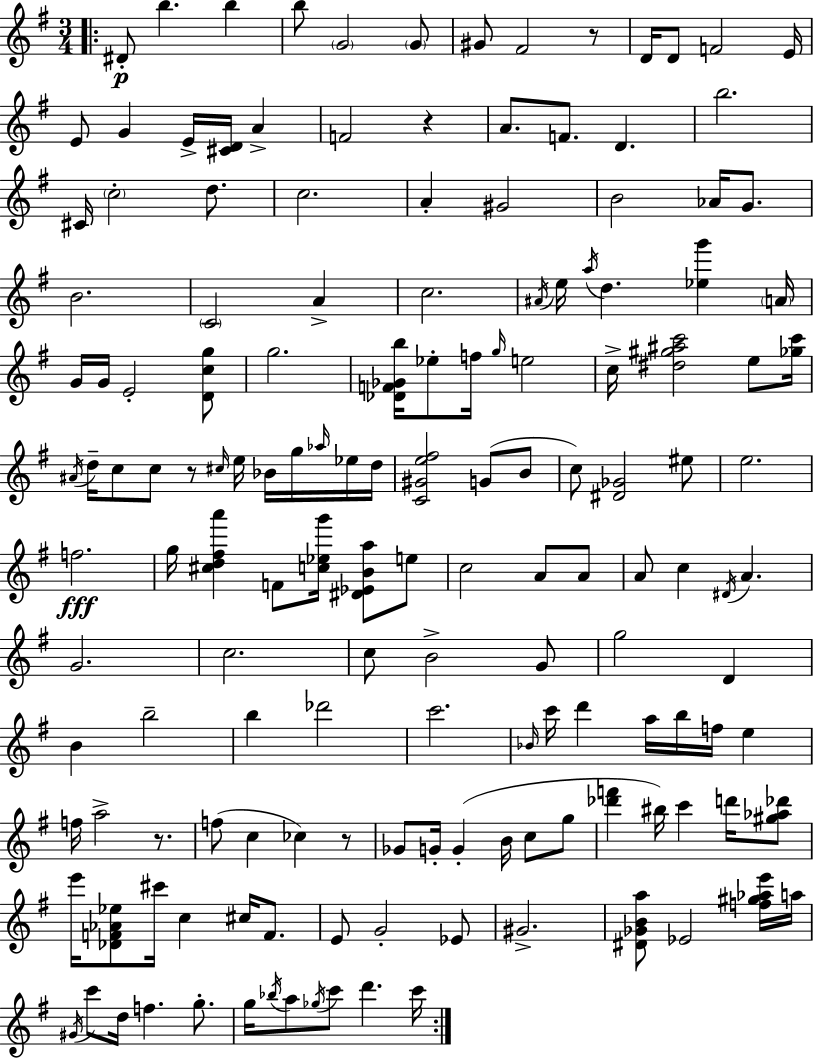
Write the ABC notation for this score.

X:1
T:
M:3/4
L:1/8
K:Em
|: !p!.^D b3 b2 | b G4 G | ^G F4 z | D/2 D =F4 E/2 |
E G2 !accent!E/2 [^CD]/2 !accent!A2 | =F4 z2 | A3/2 =F3/2 D3 | b6 |
^C/2 .=c4 d3/2 | c6 | .A2 ^G4 | B4 _A/2 G3/2 |
B6 | C4 !accent!A2 | c6 | {/^A/2} e/2 {/=a/2} d3 [_eg']2 =A/2 |
G/2 G/2 .E4 [Dcg] | g6 | [_D=F_Gb]/2 ._e =f/2 {=g/2} =e4 | !accent!c/2 [^d^g^ac']4 e [_gc']/2 |
{/^A/2} !tenuto!d/2 c c z {^c/2} e/2 _B/2 g/2 {_a/2} _e/2 d/2 | [C^Gef]4 (=G B | c) [^D_G]4 ^e | e6 |
!fff!=f6 | g/2 [^cdfa']2 =F [=c_eg']/2 [^D_EBa] =e | c4 A A | A c2 {/^D/2} A3 |
G6 | c6 | c !accent!B4 G | g4 D2 |
B2 !tenuto!b4 | b2 _d'4 | c'6 | {_B/2} c'/2 d'2 a/2 =b/2 =f/2 e2 |
=f/2 !accent!a4 z3/2 | (=f c2 _c2) z | _G .=G/2 (.=G2 B/2 c =g | [_d'=f']2 ^b/2) c'2 =d'/2 [^g_a_d'] |
e'/2 [_D=F_A_e] ^c'/2 =c2 ^c/2 =F3/2 | E .G4 _E | !accent!^G6 | [^D_GBa] _E4 [=f^g_a=e']/2 =a/2 |
{/^G/2} c' d/2 =f3 .=g3/2 | g/2 {/_b/2} a {/_g/2} c' d'3 c'/2 :|